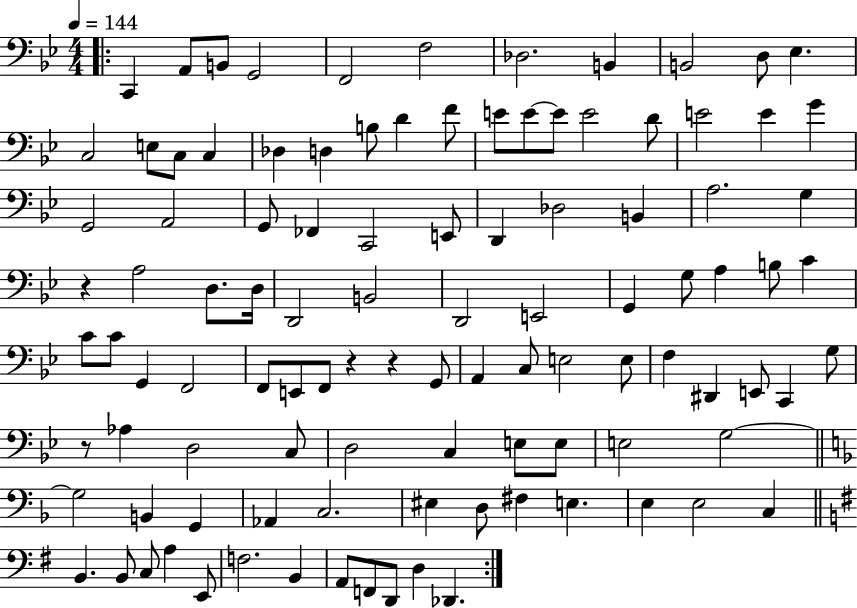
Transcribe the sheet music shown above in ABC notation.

X:1
T:
M:4/4
L:1/8
Q:1/4=144
K:Bb clef=bass
|: C,,2 A,, =B,, G,,4 | F,,4 F,4 | _D,6 =B,,2 | =B,,4 D, E,3 |
C,4 =E, C, C,2 | _D,2 =D,2 =B, =D2 F | =E =E- =E =E4 D | =E4 =E2 G2 |
G,,4 A,,4 | G,, _F,,2 C,,4 =E,, | D,,2 _D,4 =B,,2 | A,6 G,2 |
z2 A,4 D,3/2 D,/2 | D,,4 =B,,4 | D,,4 =E,,4 | G,,2 G, A,2 =B, C2 |
C C G,,2 F,,4 | F,, =E,, F,, z2 z2 G,, | A,,2 C, =E,4 =E, | F,2 ^D,,2 =E,, C,,2 G, |
z _A,2 D,4 C, | D,4 C,2 =E, =E, | =E,4 G,4- ||
K:F clef=bass
G,4 =B,,2 G,,2 | _A,,2 C,6 | ^E,2 D, ^F,2 =E,3 | E,2 E,4 C,2 ||
K:G clef=bass
B,,3 B,, C, A,2 E,, | =F,6 B,,2 | A,, =F,, D,, D,2 _D,,3 :|